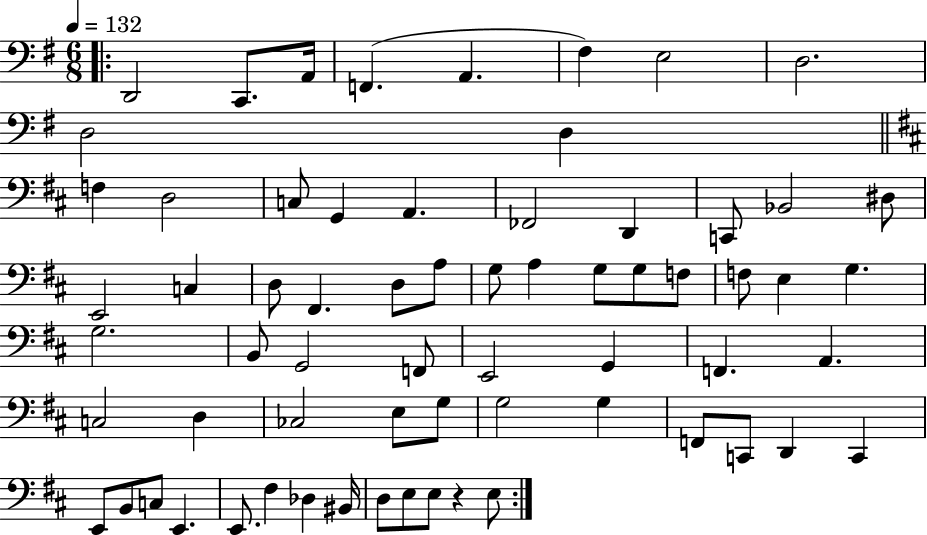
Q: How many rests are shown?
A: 1